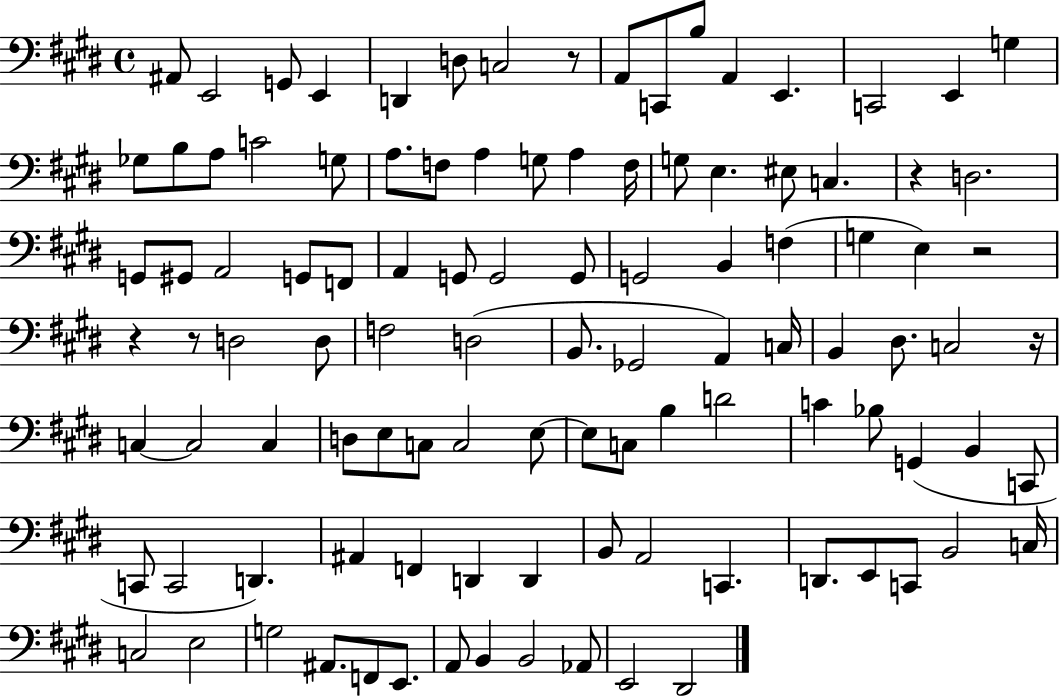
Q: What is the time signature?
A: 4/4